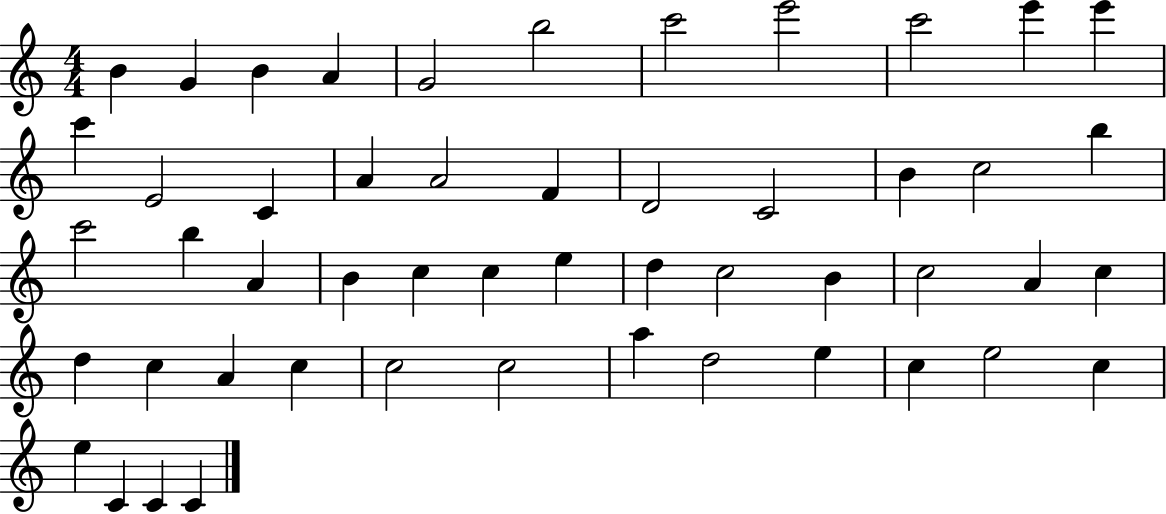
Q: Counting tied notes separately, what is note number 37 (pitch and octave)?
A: C5